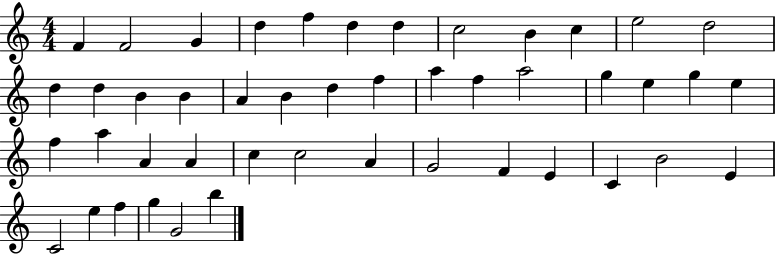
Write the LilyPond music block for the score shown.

{
  \clef treble
  \numericTimeSignature
  \time 4/4
  \key c \major
  f'4 f'2 g'4 | d''4 f''4 d''4 d''4 | c''2 b'4 c''4 | e''2 d''2 | \break d''4 d''4 b'4 b'4 | a'4 b'4 d''4 f''4 | a''4 f''4 a''2 | g''4 e''4 g''4 e''4 | \break f''4 a''4 a'4 a'4 | c''4 c''2 a'4 | g'2 f'4 e'4 | c'4 b'2 e'4 | \break c'2 e''4 f''4 | g''4 g'2 b''4 | \bar "|."
}